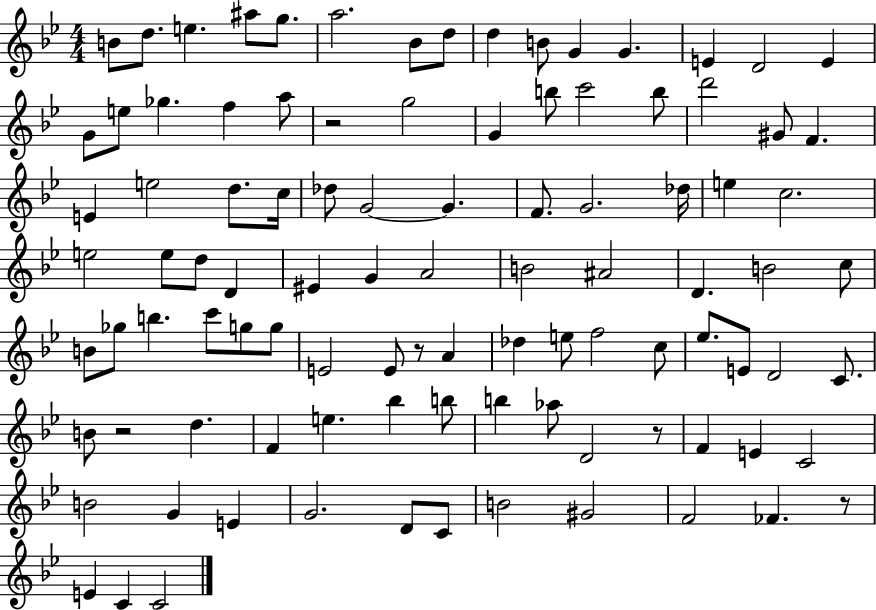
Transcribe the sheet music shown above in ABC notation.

X:1
T:
M:4/4
L:1/8
K:Bb
=B d3/2 =e3 ^a g3/2 | a6 B d | d2 =B G2 G3 | =E2 D4 =E2 |
G =e _g3 f2 a | z4 g4 | G2 =b c'4 =b | d'4 ^G F3 |
=E2 =e4 d3/2 c/2 | _d G4- G3 | F3/2 G6 _d/2 | =e2 c6 |
=e4 =e d D2 | ^E2 G2 A4 | =B4 ^A4 | D3 =B4 c |
=B _g =b3 c' =g =g | =E4 =E z A2 | _d2 =e f4 c | e3/2 =E D4 C3/2 |
=B z4 d3 | F2 =e3 b2 =b | =b2 _a D4 z | F2 =E2 C4 |
=B4 G2 =E2 | G6 D C | =B4 ^G4 | F4 _F3 z |
=E2 C2 C4 |]